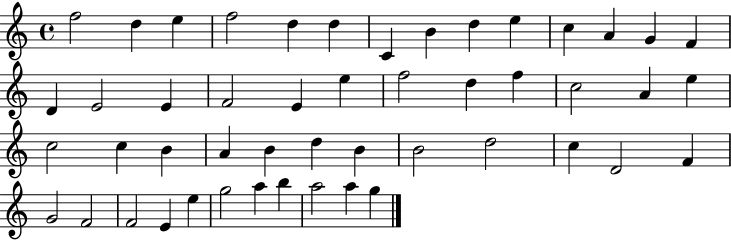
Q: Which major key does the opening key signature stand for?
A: C major